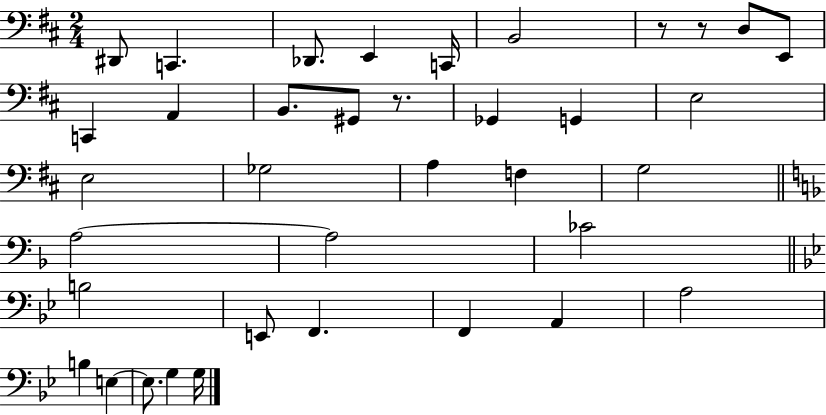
{
  \clef bass
  \numericTimeSignature
  \time 2/4
  \key d \major
  dis,8 c,4. | des,8. e,4 c,16 | b,2 | r8 r8 d8 e,8 | \break c,4 a,4 | b,8. gis,8 r8. | ges,4 g,4 | e2 | \break e2 | ges2 | a4 f4 | g2 | \break \bar "||" \break \key f \major a2~ | a2 | ces'2 | \bar "||" \break \key bes \major b2 | e,8 f,4. | f,4 a,4 | a2 | \break b4 e4~ | e8. g4 g16 | \bar "|."
}